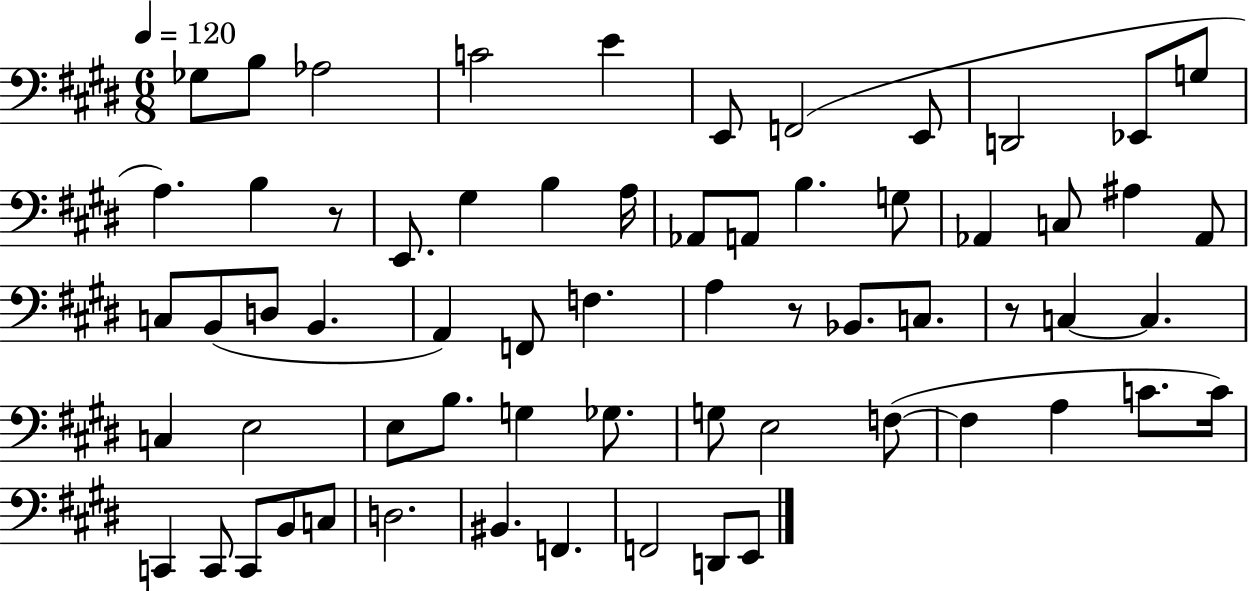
Gb3/e B3/e Ab3/h C4/h E4/q E2/e F2/h E2/e D2/h Eb2/e G3/e A3/q. B3/q R/e E2/e. G#3/q B3/q A3/s Ab2/e A2/e B3/q. G3/e Ab2/q C3/e A#3/q Ab2/e C3/e B2/e D3/e B2/q. A2/q F2/e F3/q. A3/q R/e Bb2/e. C3/e. R/e C3/q C3/q. C3/q E3/h E3/e B3/e. G3/q Gb3/e. G3/e E3/h F3/e F3/q A3/q C4/e. C4/s C2/q C2/e C2/e B2/e C3/e D3/h. B#2/q. F2/q. F2/h D2/e E2/e